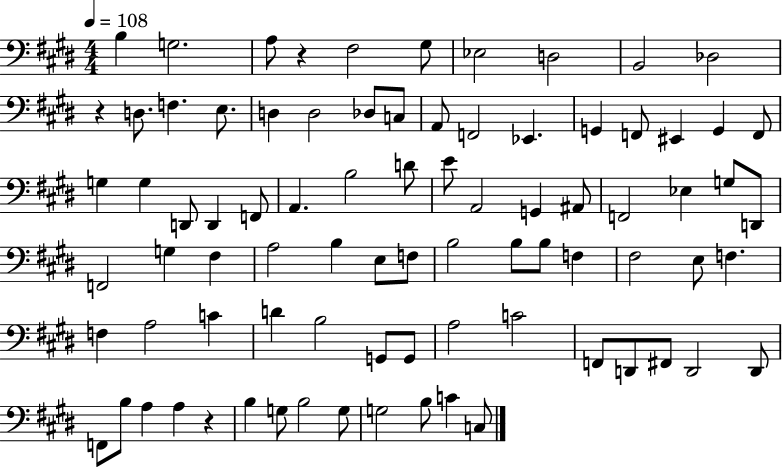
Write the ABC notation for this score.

X:1
T:
M:4/4
L:1/8
Q:1/4=108
K:E clef=bass
B,2 =G,6 | A, z2 F,4 G, | _E,4 =D,4 | B,,4 _D,4 |
z2 =D,3/2 =F,3 E,3/2 | =D,2 =D,4 _D, =C, | A,, =F,,4 _E,,3 | =G,,2 =F,, ^E,,2 =G,,2 =F,, |
=G,2 =G,2 =D,, =D,,2 =F,, | A,,3 B,4 =D | E A,,4 =G,,2 ^A,, | =F,,4 _E,2 =G, =D,, |
=F,,4 =G,2 ^F,2 | A,4 B,2 E, =F, | B,4 B, B, =F,2 | F,4 E, =F,3 |
=F,2 A,4 =C2 | =D2 B,4 =G,, =G,, | A,4 =C4 | =F,, =D,, ^F,, =D,,4 =D,, |
=F,, B, A,2 A,2 z2 | B,2 =G, B,4 =G, | =G,4 B, =C2 =C, |]